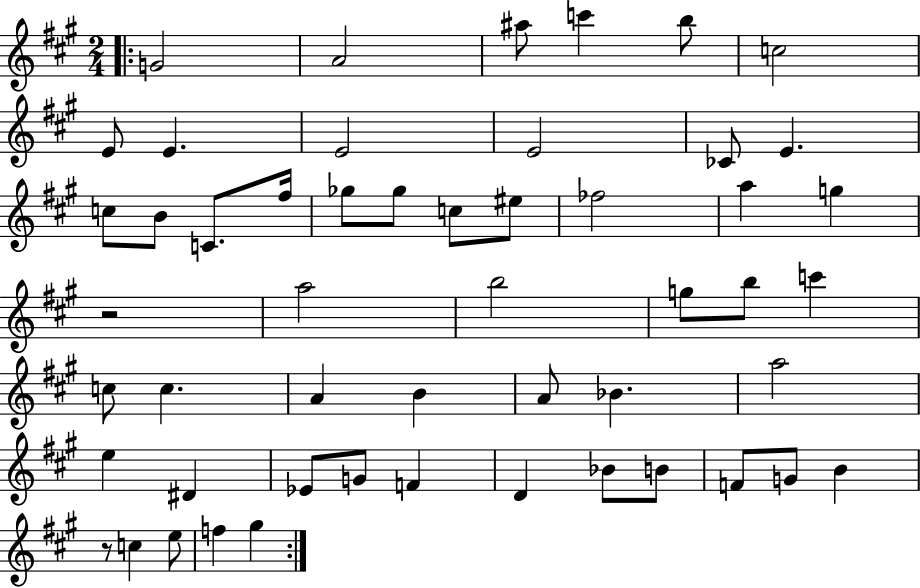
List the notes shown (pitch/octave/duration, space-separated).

G4/h A4/h A#5/e C6/q B5/e C5/h E4/e E4/q. E4/h E4/h Cb4/e E4/q. C5/e B4/e C4/e. F#5/s Gb5/e Gb5/e C5/e E#5/e Fb5/h A5/q G5/q R/h A5/h B5/h G5/e B5/e C6/q C5/e C5/q. A4/q B4/q A4/e Bb4/q. A5/h E5/q D#4/q Eb4/e G4/e F4/q D4/q Bb4/e B4/e F4/e G4/e B4/q R/e C5/q E5/e F5/q G#5/q